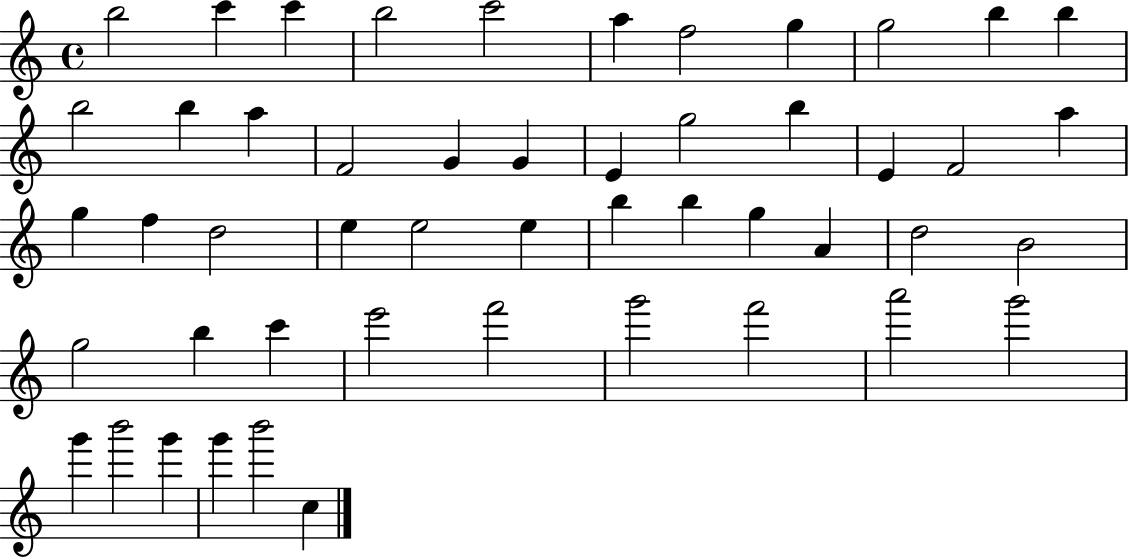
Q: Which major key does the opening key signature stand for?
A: C major